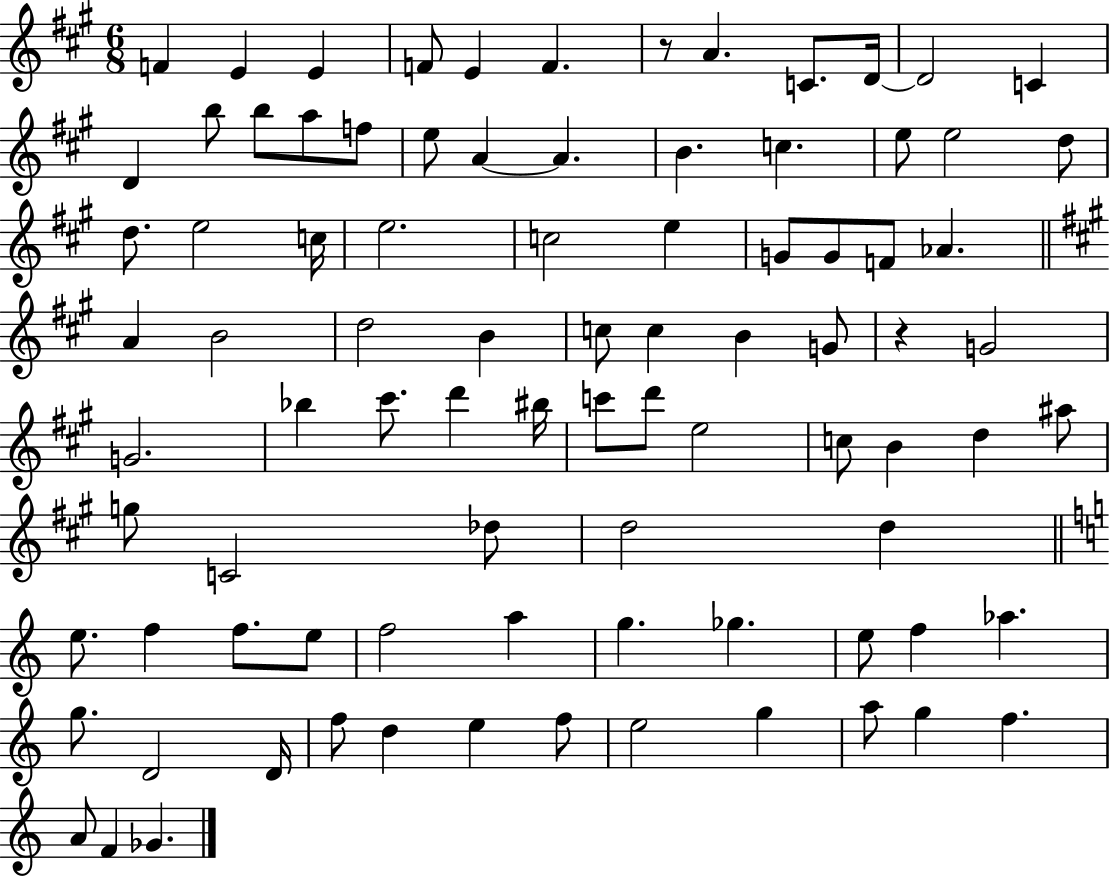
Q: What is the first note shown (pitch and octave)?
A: F4